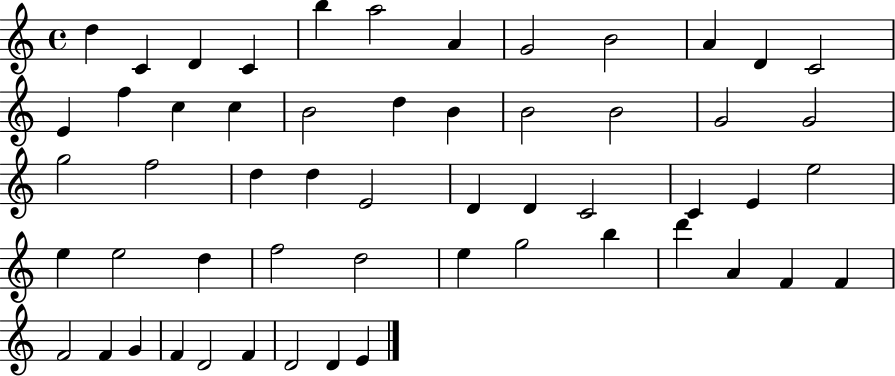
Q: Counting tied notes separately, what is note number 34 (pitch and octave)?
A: E5